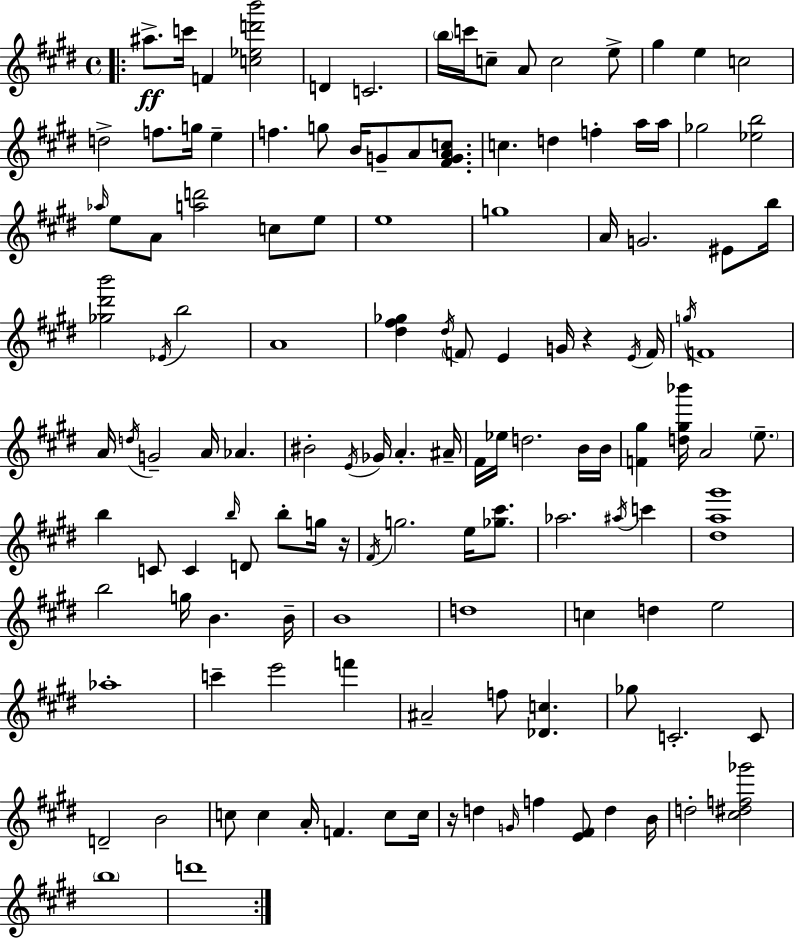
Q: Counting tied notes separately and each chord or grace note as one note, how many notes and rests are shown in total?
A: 131